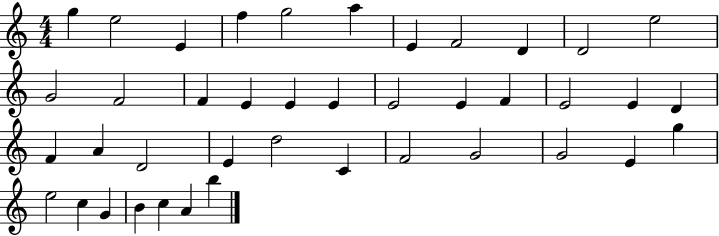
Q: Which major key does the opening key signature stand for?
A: C major